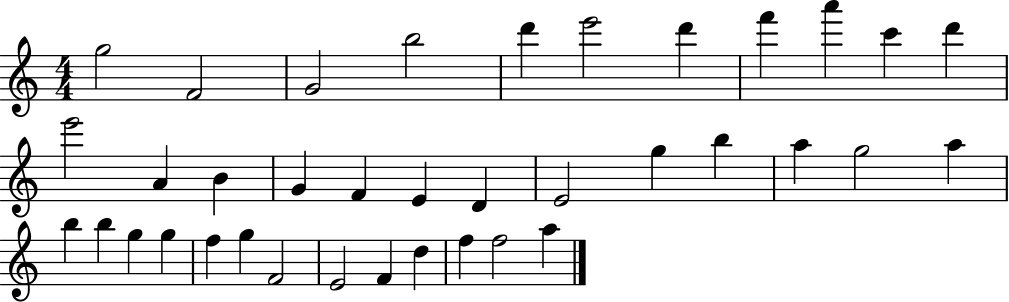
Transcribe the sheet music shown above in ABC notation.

X:1
T:
M:4/4
L:1/8
K:C
g4 F4 | G4 b4 | d'2 e'4 d'2 | f'2 a'2 c'2 d'2 |
e'4 A2 B2 | G2 F2 E2 D2 | E4 g2 b2 | a2 g4 a2 |
b2 b2 g2 g2 | f2 g2 F4 | E4 F2 d2 | f2 f4 a2 |]